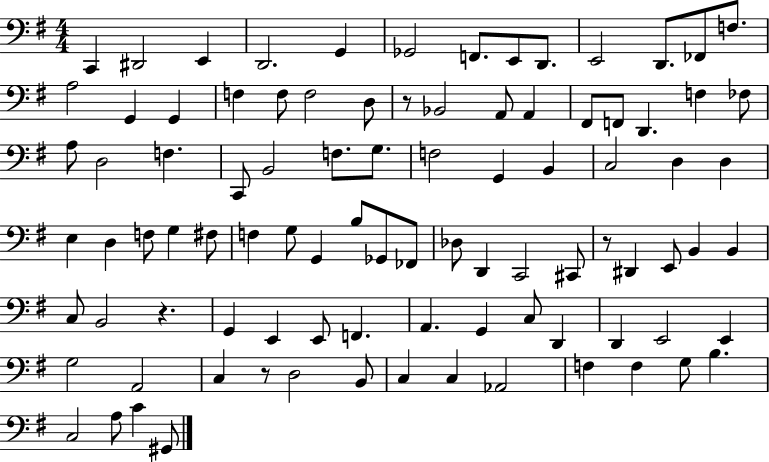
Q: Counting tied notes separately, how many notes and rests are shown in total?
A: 93